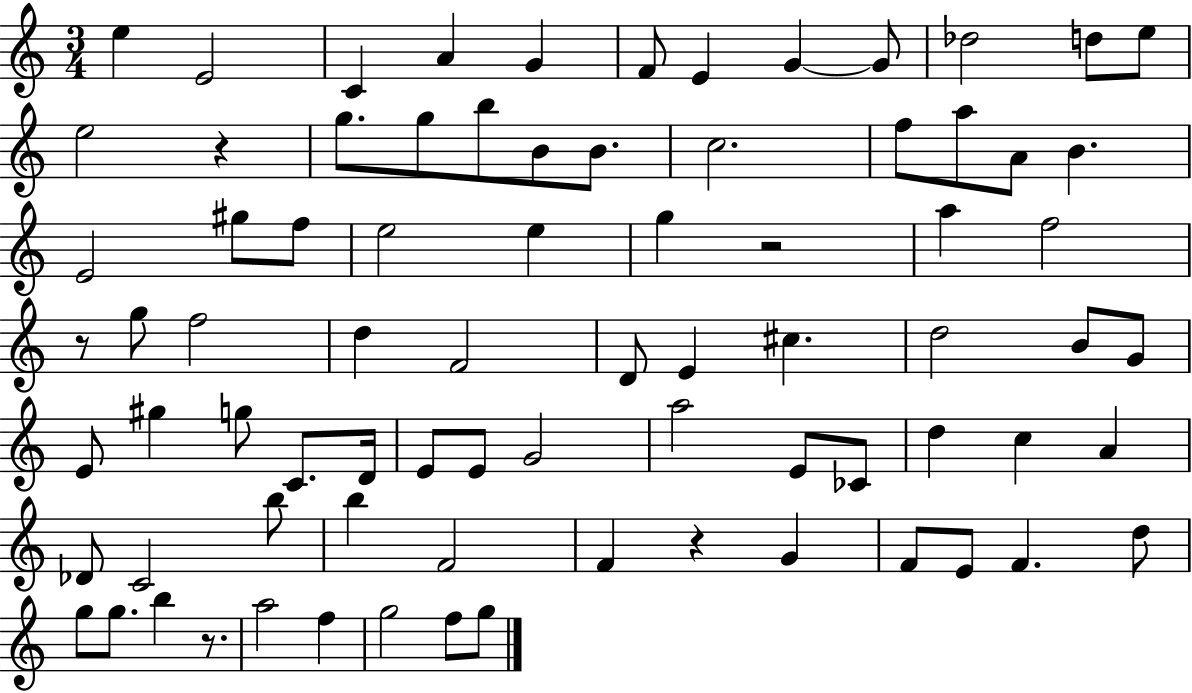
X:1
T:
M:3/4
L:1/8
K:C
e2 E4 | C2 A2 G2 | F E2 G2- G | _d4 =d e |
e4 z2 | g3/2 g b B B3/2 | c6 | f a A B3 |
E4 ^g f | e4 e2 | g2 z4 | a2 f4 |
z g f4 | d2 F4 | D E2 ^c3 | d4 B G |
E ^g2 =g C3/2 D/2 | E E G4 | a4 E _C | d2 c2 A2 |
_D C4 b | b2 F4 | F2 z2 G2 | F E F3 d |
g g3/2 b2 z3/2 | a4 f2 | g4 f g |]